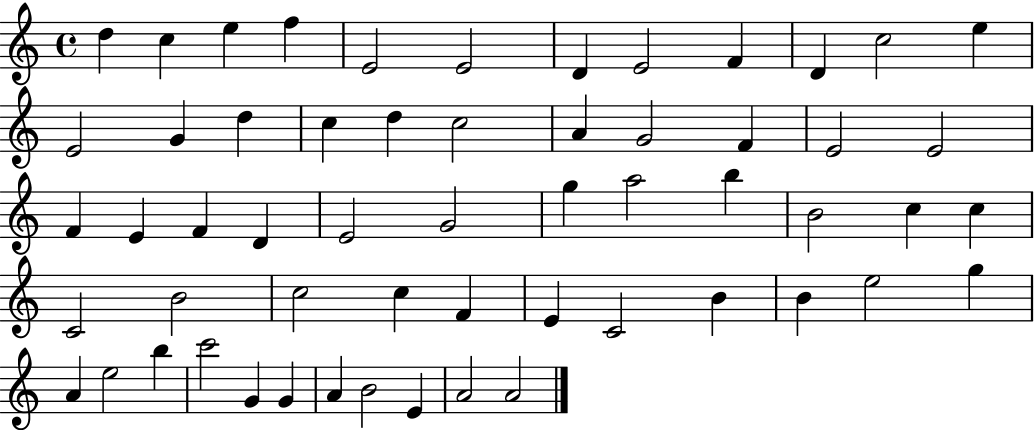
D5/q C5/q E5/q F5/q E4/h E4/h D4/q E4/h F4/q D4/q C5/h E5/q E4/h G4/q D5/q C5/q D5/q C5/h A4/q G4/h F4/q E4/h E4/h F4/q E4/q F4/q D4/q E4/h G4/h G5/q A5/h B5/q B4/h C5/q C5/q C4/h B4/h C5/h C5/q F4/q E4/q C4/h B4/q B4/q E5/h G5/q A4/q E5/h B5/q C6/h G4/q G4/q A4/q B4/h E4/q A4/h A4/h